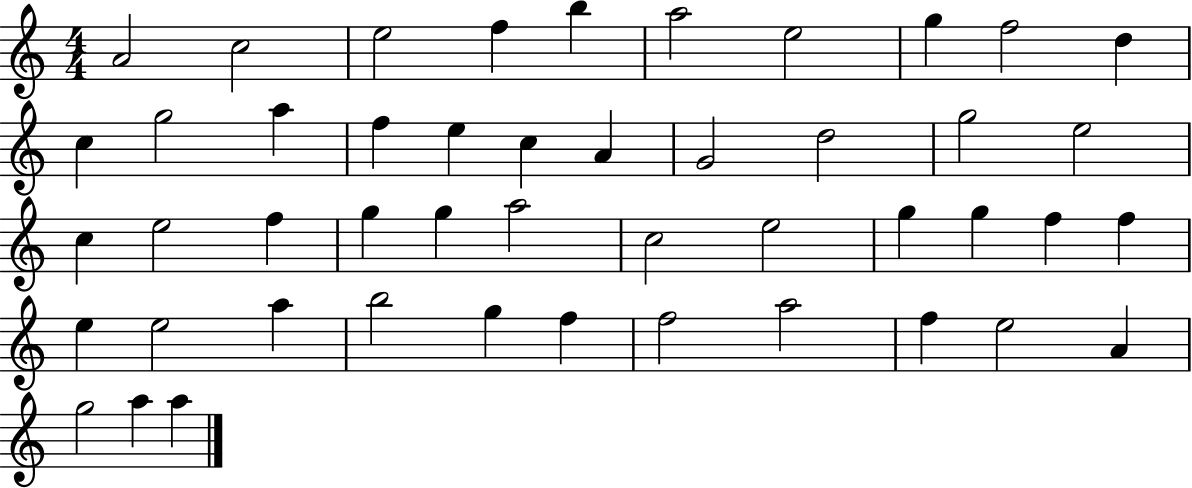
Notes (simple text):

A4/h C5/h E5/h F5/q B5/q A5/h E5/h G5/q F5/h D5/q C5/q G5/h A5/q F5/q E5/q C5/q A4/q G4/h D5/h G5/h E5/h C5/q E5/h F5/q G5/q G5/q A5/h C5/h E5/h G5/q G5/q F5/q F5/q E5/q E5/h A5/q B5/h G5/q F5/q F5/h A5/h F5/q E5/h A4/q G5/h A5/q A5/q